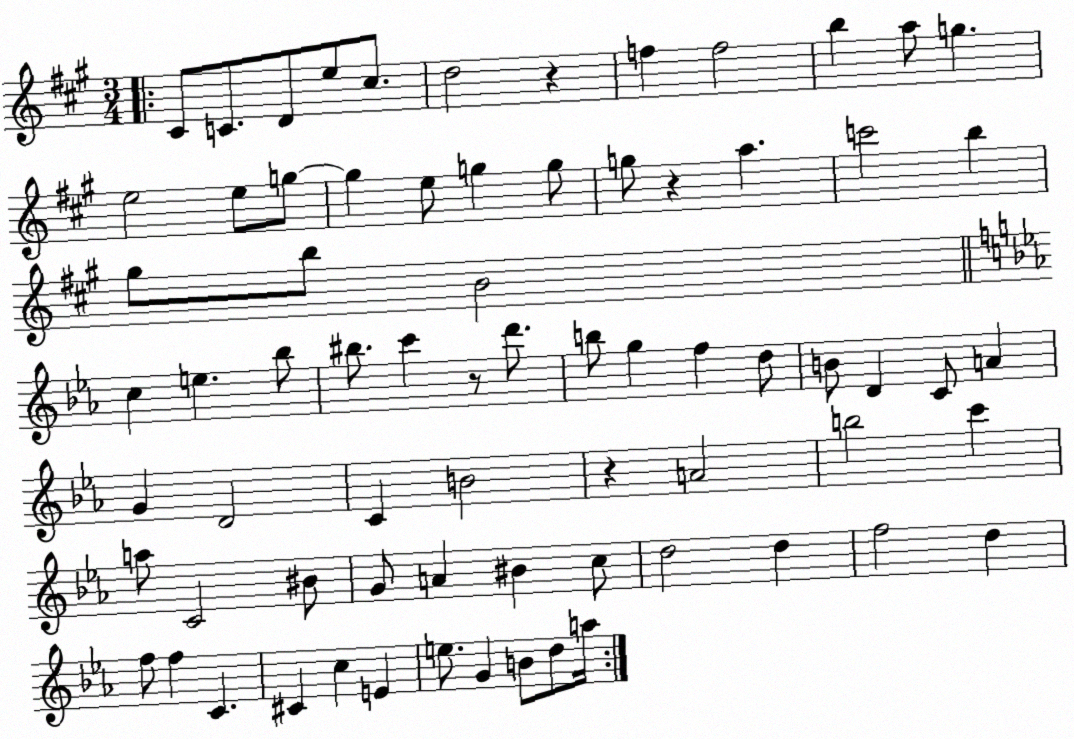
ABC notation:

X:1
T:
M:3/4
L:1/8
K:A
|: C =C3/2 D e ^c3/2 | d4 z2 | =f2 =f4 | b2 a =g3 |
e4 e =g- | =g2 e =g2 =g | =g z2 a3 | =c'4 b2 |
g b B4 ||
K:Eb
c2 =e3 b | ^b3/2 c'2 z d'3/2 | =b g2 f2 d | =B D2 C =A2 |
G2 D4 | C2 =B4 | z2 =A4 | =b4 c'2 |
=a C4 ^B | G =A2 ^B2 c | d4 d2 | f4 d2 |
f f2 C3 | ^C2 =c2 =E2 | =e3/2 G2 =B d =a/2 :|